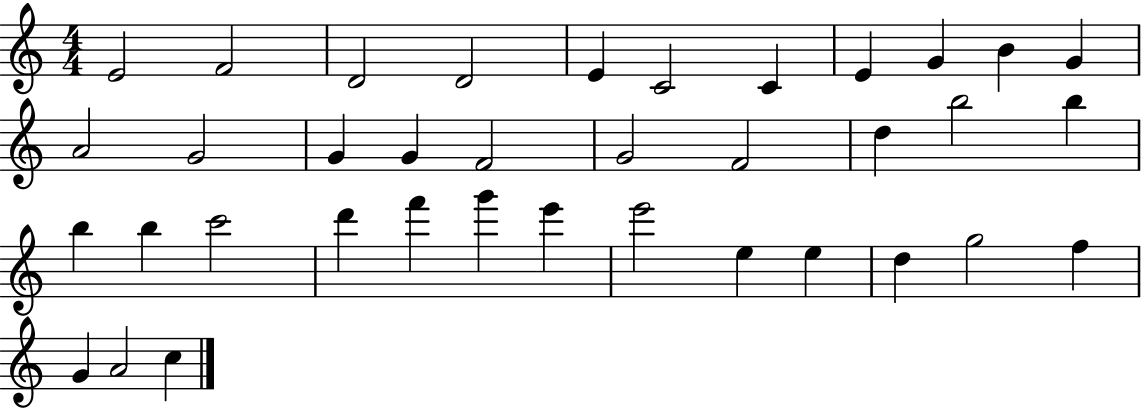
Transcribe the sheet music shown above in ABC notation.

X:1
T:
M:4/4
L:1/8
K:C
E4 F4 | D4 D4 | E2 C4 C2 | E2 G2 B2 G2 |
A4 G4 | G2 G2 F4 | G4 F4 | d2 b4 b2 |
b2 b2 c'4 | d'2 f'2 g'2 e'2 | e'4 e2 e2 | d2 g4 f2 |
G2 A4 c2 |]